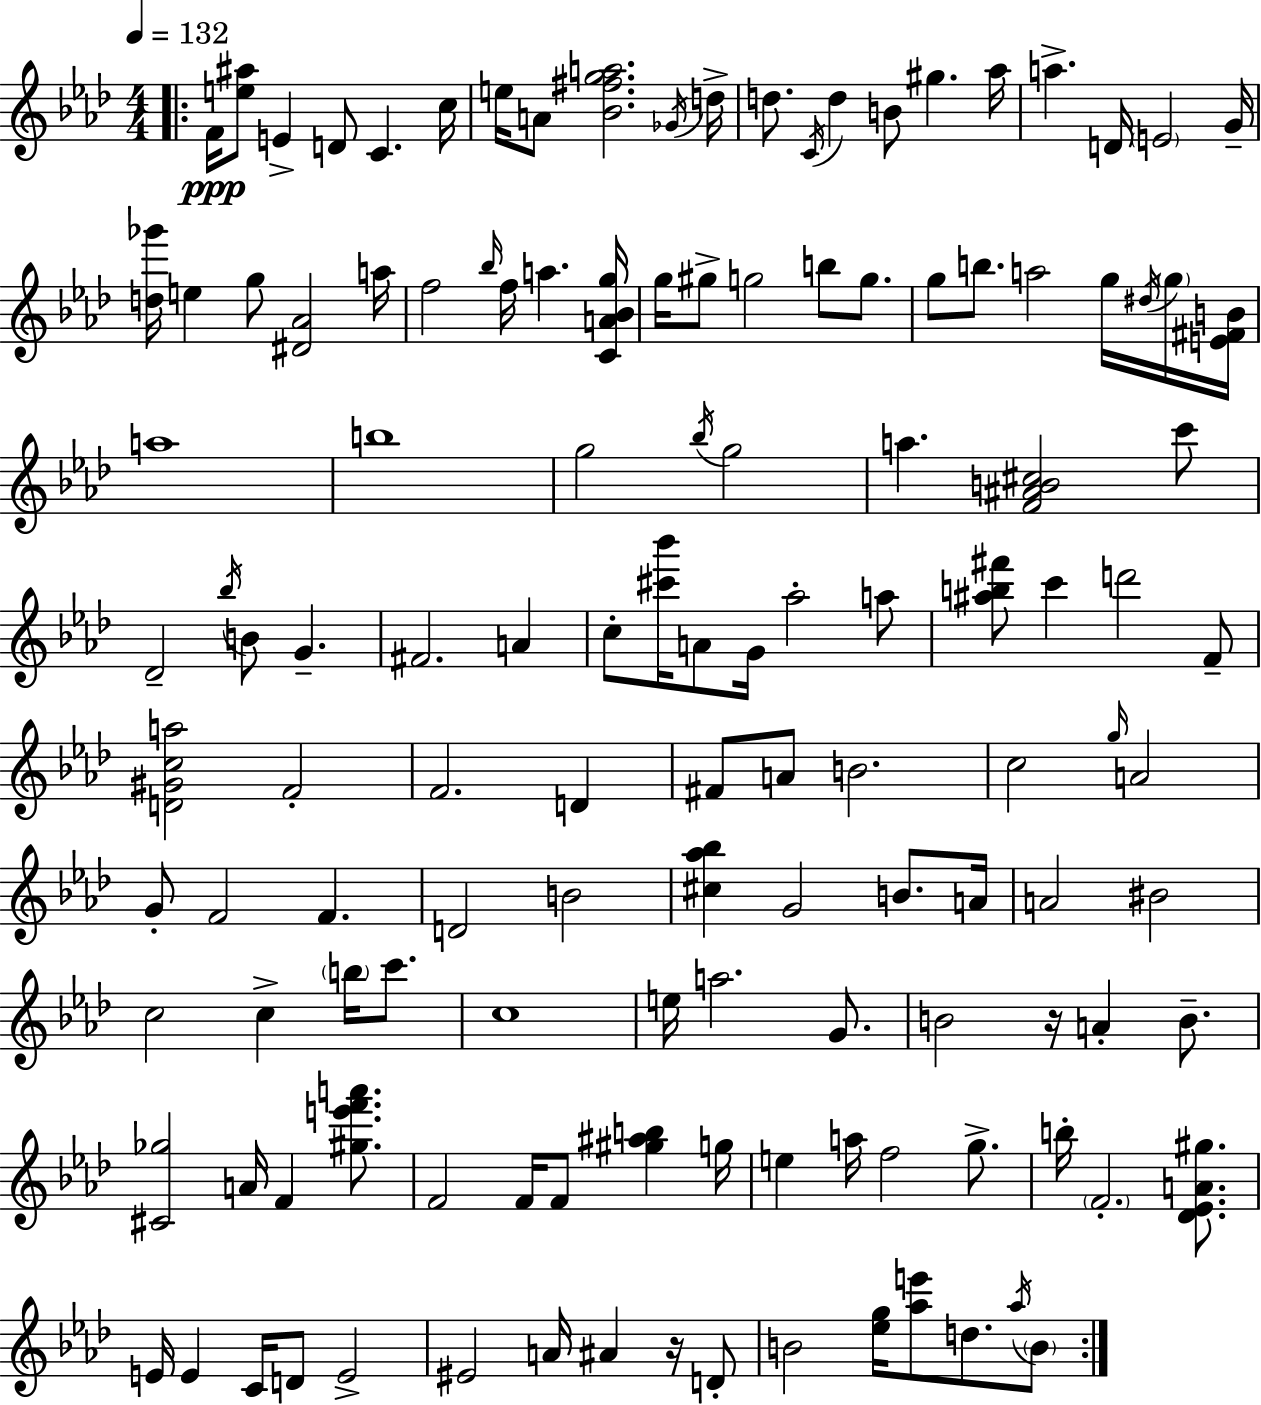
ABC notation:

X:1
T:
M:4/4
L:1/8
Q:1/4=132
K:Fm
|: !ppp!F/2 [=e^a] !accent!=E2 =D C3 c/2 | =e/2 =A [B^fg=a]6 {/_G/2} !accent!=d/2 | =d3/2 {/C/2} =d2 =B ^g3 a/2 | !accent!=a3 =D/2 =E4 !tenuto!G/2 |
[=d_g']/2 =e2 =g [^DA]4 =a/2 | f4 {b/2} f/2 =a3 [C=ABg]/2 | g/2 !accent!^g =g4 =b =g3/2 | g =b3/2 =a4 g/2 {/^d/2} g/2 [=E^F=B]/2 |
=a8 | =b8 | g4 {/b/2} g4 | =a3 [F^A=B^c]4 =c' |
!tenuto!D4 {/b/2} =B !tenuto!G3 | ^F6 =A2 | .c [^c'b']/2 =A G/2 ._a4 =a | [^a=b^f'] c'2 =d'4 !tenuto!=F |
[=D^Gc=a]4 .F4 | F6 =D2 | ^F =A =B6 | c4 {g/2} =A4 |
.G F4 F3 | =D4 =B4 | [^cab]2 G4 =B3/2 =A/2 | =A4 ^B4 |
c4 !accent!c2 =b/2 c'3/2 | c8 | =e/2 =a6 G3/2 | =B4 z/2 .=A2 !tenuto!=B3/2 |
[^C_g]4 =A/2 F2 [^g=e'f'=a']3/2 | F4 F/2 F [^g^a=b]2 =g/2 | =e2 =a/2 f4 !accent!g3/2 | .=b/2 .F6 [DE=A^g]3/2 |
=E/2 =E2 C/2 =D !accent!=E4 | ^E4 =A/2 ^A2 z/2 .=D | =B4 [eg]/2 [a=e'] =d3/2 {/a/2} =B :|